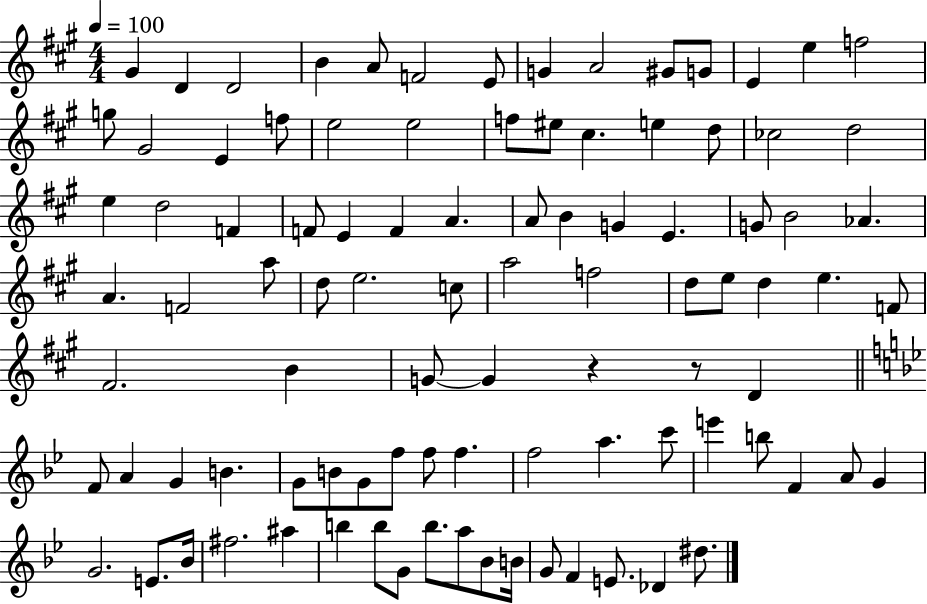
G#4/q D4/q D4/h B4/q A4/e F4/h E4/e G4/q A4/h G#4/e G4/e E4/q E5/q F5/h G5/e G#4/h E4/q F5/e E5/h E5/h F5/e E#5/e C#5/q. E5/q D5/e Cb5/h D5/h E5/q D5/h F4/q F4/e E4/q F4/q A4/q. A4/e B4/q G4/q E4/q. G4/e B4/h Ab4/q. A4/q. F4/h A5/e D5/e E5/h. C5/e A5/h F5/h D5/e E5/e D5/q E5/q. F4/e F#4/h. B4/q G4/e G4/q R/q R/e D4/q F4/e A4/q G4/q B4/q. G4/e B4/e G4/e F5/e F5/e F5/q. F5/h A5/q. C6/e E6/q B5/e F4/q A4/e G4/q G4/h. E4/e. Bb4/s F#5/h. A#5/q B5/q B5/e G4/e B5/e. A5/e Bb4/e B4/s G4/e F4/q E4/e. Db4/q D#5/e.